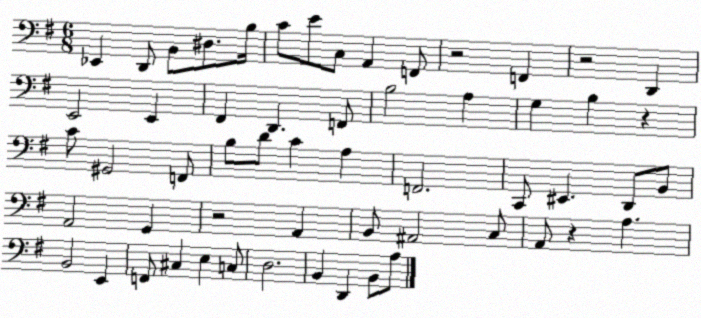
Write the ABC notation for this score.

X:1
T:
M:6/8
L:1/8
K:G clef=bass
_E,,2 D,, B,, ^D,3/2 B,/2 | C E C, A,,2 =F,, | z4 =F,,2 | z4 D,,2 |
E,,4 E,,2 | F,,2 D,,3 =F,, | B,4 A,2 | G,2 B,2 z2 |
C ^G,,4 =F,, | B, D C2 A,2 | =F,,6 | C,, ^E,,3 D,, B,, |
A,,4 G,,2 | z4 A,,2 | B,, ^A,,4 C, | A,, z2 A,3 |
B,,4 E,,2 | =F,, ^C,2 E,2 =C, | D,6 | B,,2 D,,2 B,, A, |]